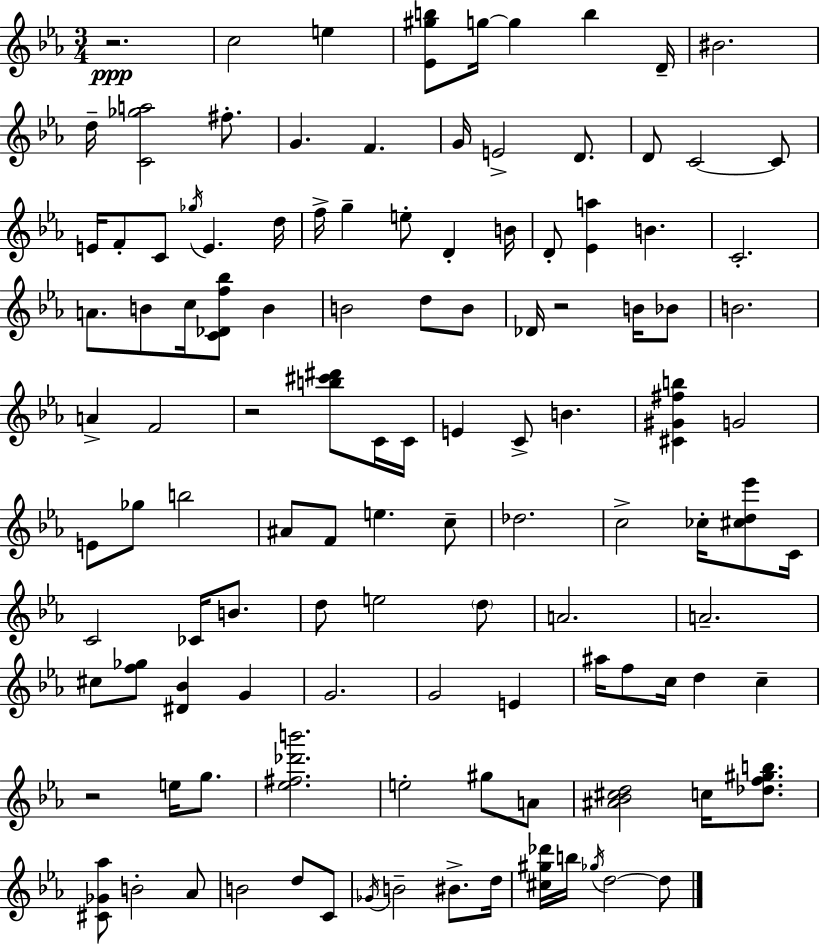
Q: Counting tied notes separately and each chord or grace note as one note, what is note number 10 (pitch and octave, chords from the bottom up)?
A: [C4,Gb5,A5]